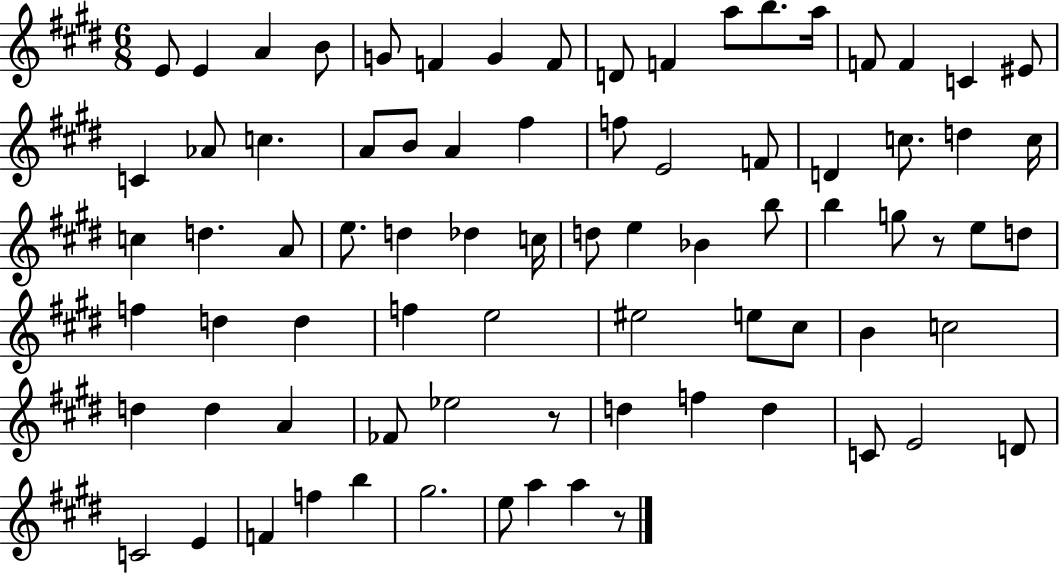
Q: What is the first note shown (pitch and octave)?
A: E4